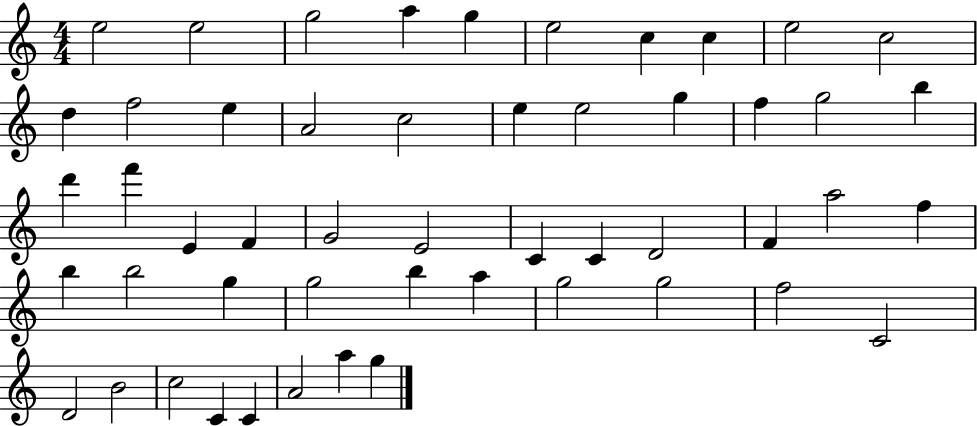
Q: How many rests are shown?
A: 0